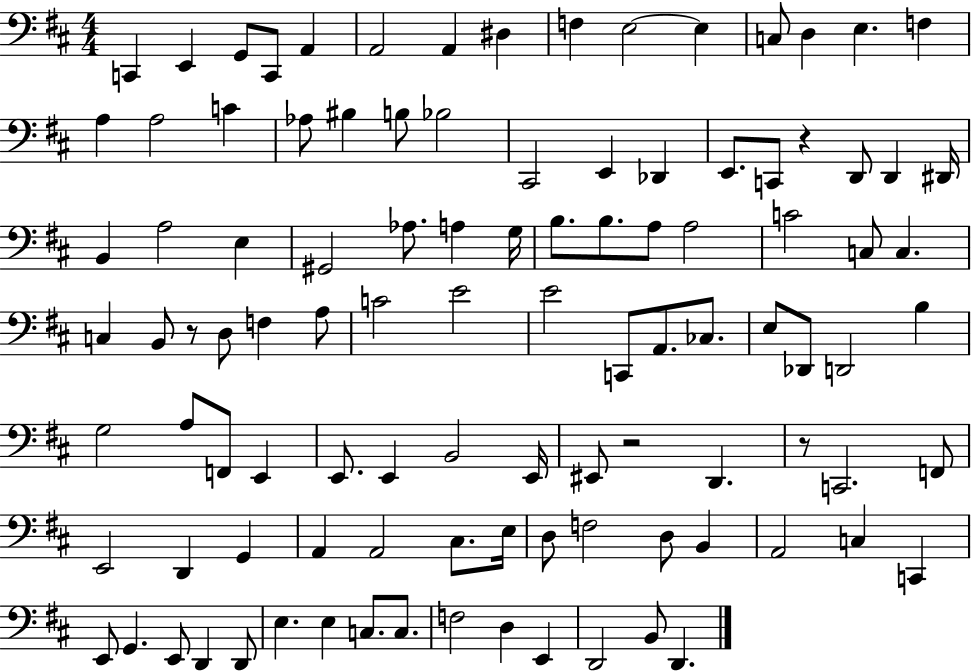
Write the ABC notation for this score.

X:1
T:
M:4/4
L:1/8
K:D clef=bass
=C,,2 E,,2 G,, =C,, A,,2 | A,,4 A,,2 ^D,2 | =F,2 E,4- E,2 | =C, D,2 E,3 =F,2 |
A,2 A,4 =C2 | _A, ^B,2 =B, _B,4 | C,,4 E,,2 _D,,2 | E,,3/2 =C,, z2 D,, D,,2 ^D,,/2 |
B,,2 A,4 E,2 | ^G,,4 _A,3/2 =A,2 =G,/2 | B,3/2 B,3/2 A, A,4 | =C4 =C, =C,3 |
=C,2 B,, z D, =F,2 A, | =C4 E4 | E4 =C,, A,,3/2 _C,3/2 | E, _D,, =D,,4 B,2 |
G,4 A, =F,, E,,2 | E,,3/2 E,,2 B,,4 E,,/2 | ^E,, z4 D,,3 | z =C,,6 =F,, |
E,,4 D,,2 G,,2 | A,,2 A,,4 C,3/2 E,/2 | D, =F,4 D, B,,2 | A,,4 =C,2 =C,,2 |
E,, G,,3 E,, D,,2 D,, | E,3 E,2 =C,3/2 =C,3/2 | =F,4 D,2 E,,2 | D,,4 B,, D,,3 |]